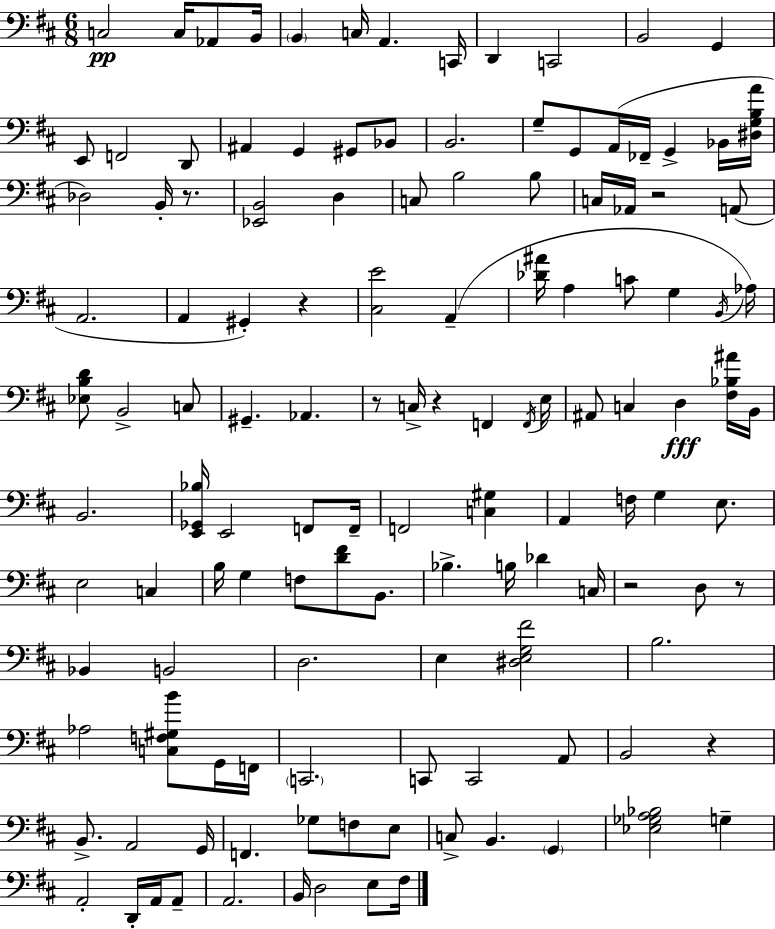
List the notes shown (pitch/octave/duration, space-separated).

C3/h C3/s Ab2/e B2/s B2/q C3/s A2/q. C2/s D2/q C2/h B2/h G2/q E2/e F2/h D2/e A#2/q G2/q G#2/e Bb2/e B2/h. G3/e G2/e A2/s Fb2/s G2/q Bb2/s [D#3,G3,B3,A4]/s Db3/h B2/s R/e. [Eb2,B2]/h D3/q C3/e B3/h B3/e C3/s Ab2/s R/h A2/e A2/h. A2/q G#2/q R/q [C#3,E4]/h A2/q [Db4,A#4]/s A3/q C4/e G3/q {B2/s} Ab3/s [Eb3,B3,D4]/e B2/h C3/e G#2/q. Ab2/q. R/e C3/s R/q F2/q {F2/s} E3/s A#2/e C3/q D3/q [F#3,Bb3,A#4]/s B2/s B2/h. [E2,Gb2,Bb3]/s E2/h F2/e F2/s F2/h [C3,G#3]/q A2/q F3/s G3/q E3/e. E3/h C3/q B3/s G3/q F3/e [D4,F#4]/e B2/e. Bb3/q. B3/s Db4/q C3/s R/h D3/e R/e Bb2/q B2/h D3/h. E3/q [D#3,E3,G3,F#4]/h B3/h. Ab3/h [C3,F3,G#3,B4]/e G2/s F2/s C2/h. C2/e C2/h A2/e B2/h R/q B2/e. A2/h G2/s F2/q. Gb3/e F3/e E3/e C3/e B2/q. G2/q [Eb3,Gb3,A3,Bb3]/h G3/q A2/h D2/s A2/s A2/e A2/h. B2/s D3/h E3/e F#3/s